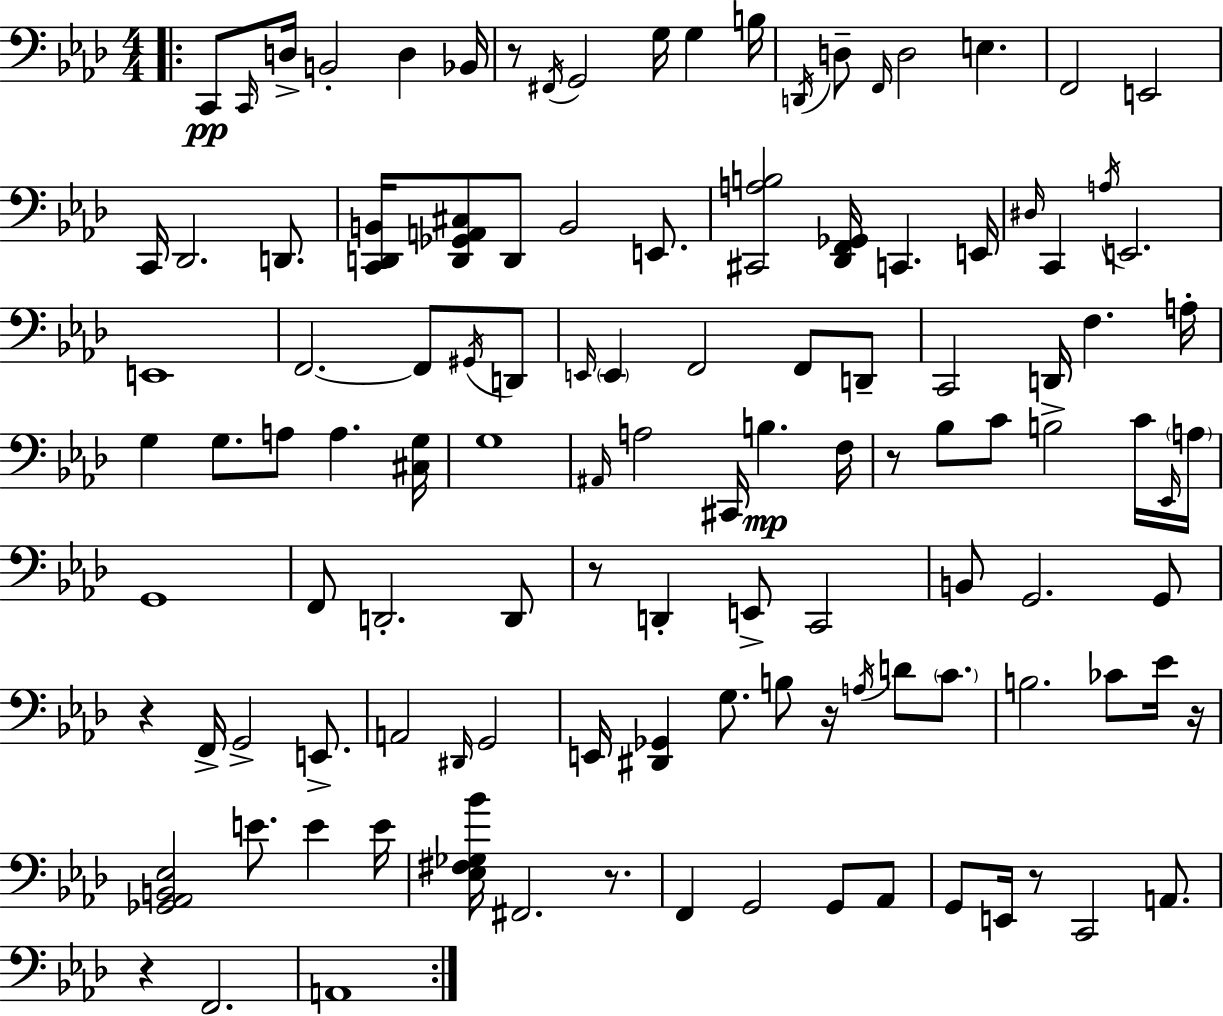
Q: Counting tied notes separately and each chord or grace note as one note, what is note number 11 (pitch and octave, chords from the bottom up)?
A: B3